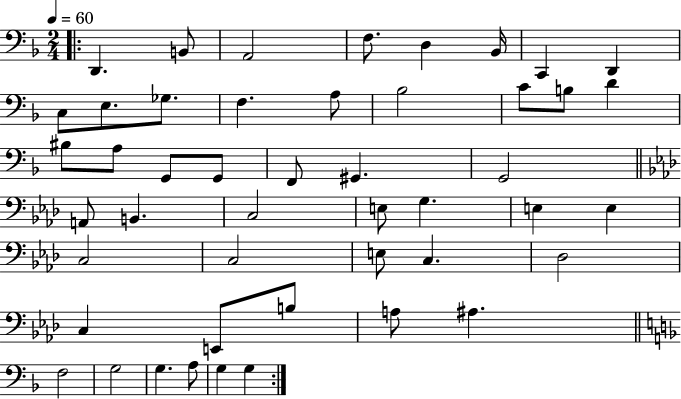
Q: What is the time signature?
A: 2/4